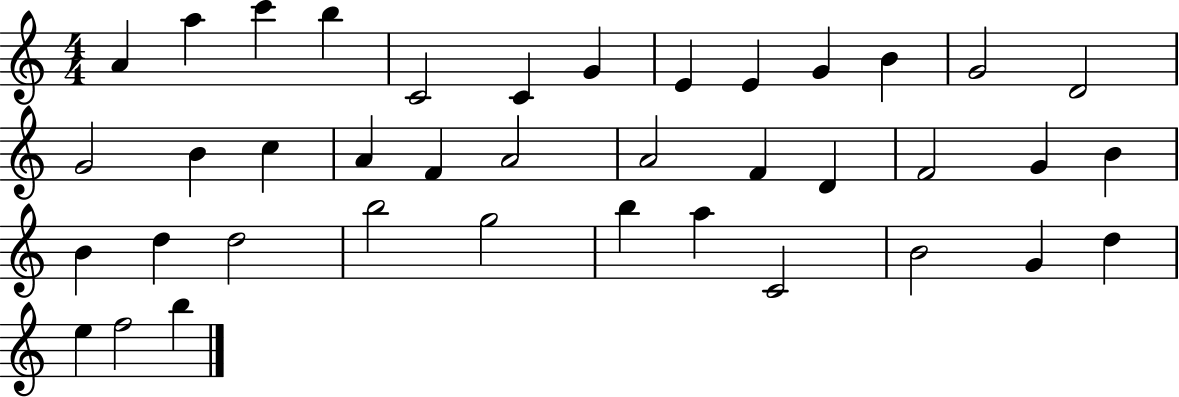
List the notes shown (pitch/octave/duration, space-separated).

A4/q A5/q C6/q B5/q C4/h C4/q G4/q E4/q E4/q G4/q B4/q G4/h D4/h G4/h B4/q C5/q A4/q F4/q A4/h A4/h F4/q D4/q F4/h G4/q B4/q B4/q D5/q D5/h B5/h G5/h B5/q A5/q C4/h B4/h G4/q D5/q E5/q F5/h B5/q